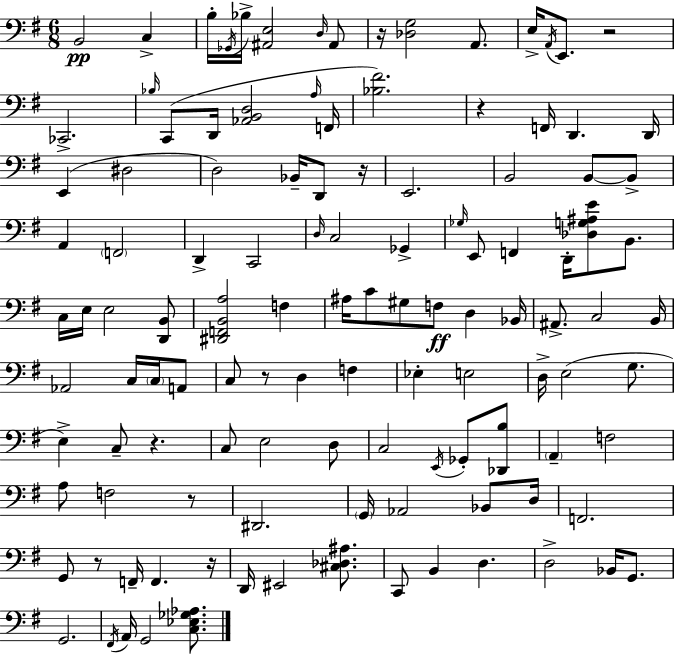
{
  \clef bass
  \numericTimeSignature
  \time 6/8
  \key e \minor
  b,2\pp c4-> | b16-. \acciaccatura { ges,16 } bes16-> <ais, e>2 \grace { d16 } ais,8 | r16 <des g>2 a,8. | e16-> \acciaccatura { a,16 } e,8. r2 | \break ces,2.-> | \grace { bes16 } c,8( d,16 <aes, b, d>2 \grace { a16 } f,16 | <bes fis'>2.) | r4 f,16 d,4. d,16 | \break e,4( dis2 | d2) bes,16-- d,8 r16 | e,2. | b,2 b,8~ b,8-> | \break a,4 \parenthesize f,2 | d,4-> c,2 | \grace { d16 } c2 ges,4-> | \grace { ges16 } e,8 f,4 d,16-. <des g ais e'>8 b,8. | \break c16 e16 e2 <d, b,>8 | <dis, f, b, a>2 f4 | ais16 c'8 gis8 f8\ff d4 bes,16 | ais,8.-> c2 b,16 | \break aes,2 c16 \parenthesize c16 a,8 | c8 r8 d4 f4 | ees4-. e2 | d16-> e2( g8. | \break e4->) c8-- r4. | c8 e2 d8 | c2 \acciaccatura { e,16 } ges,8-. <des, b>8 | \parenthesize a,4-- f2 | \break a8 f2 r8 | dis,2. | \parenthesize g,16 aes,2 bes,8 d16 | f,2. | \break g,8 r8 f,16-- f,4. r16 | d,16 eis,2 <cis des ais>8. | c,8 b,4 d4. | d2-> bes,16 g,8. | \break g,2. | \acciaccatura { fis,16 } a,16 g,2 <c ees ges aes>8. | \bar "|."
}